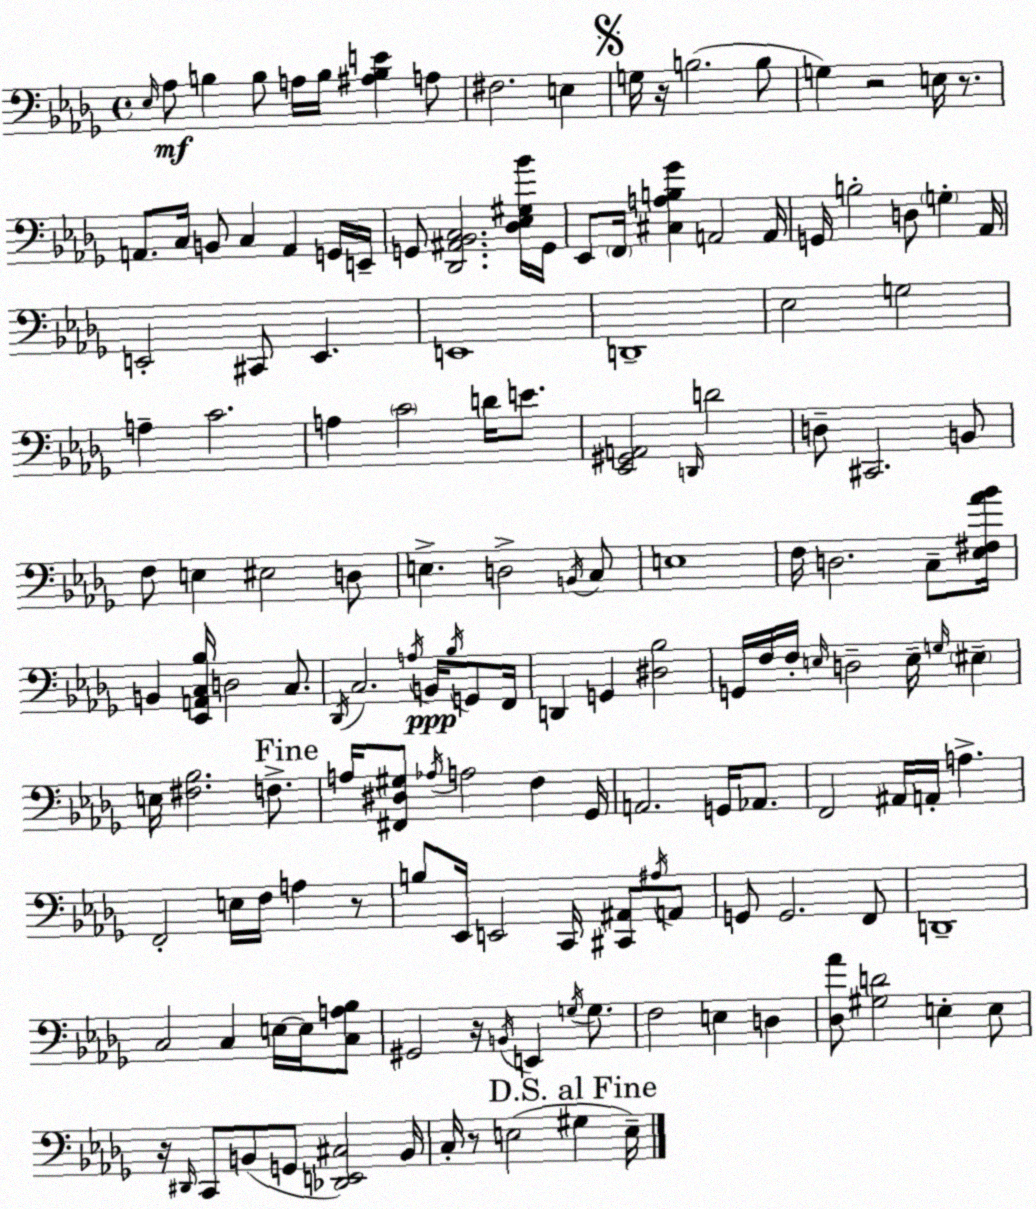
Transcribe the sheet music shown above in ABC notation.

X:1
T:
M:C
L:1/8
K:Bbm clef=bass
{E,/2} !mf!A, =B,2 =B, =A,/2 =B,/2 [^A,=B,=E]2 =A, | ^F,6 =E,2 !segno!| =G,/2 z/2 (=B,6 =B, | =G,2) z4 =E,/2 z3/2 |
=A,,3/2 C,/2 =B,, C,2 =A,,2 =G,,/2 !tenuto!=E,,/2 | =G,, [D,,^A,,B,,C,]6 [D,E,^G,B]/2 =G,,/2 | E,, F,,/2 [^C,=A,=B,G]2 =A,,4 =A,,/2 | =G,,/2 .=B,4 =D, .=G,2 A,,/2 |
.=E,,4 ^C,, =E,,3 | =E,,8 | !tenuto!=D,,8 | E,4 =G,4 |
!tenuto!=A,2 C6 | =A,2 C4 =D/2 =E3/2 | [E,,^G,,=A,,]4 {=D,,/2} =D4 | !tenuto!=D, ^C,,6 =B,, |
F, =E,2 ^E,4 =D, | !accent!=E,3 !accent!=D,4 {/=B,,/2} C, | =E,8 | F,/2 =D,6 !tenuto!C, [E,^F,AB]/2 |
=B,,2 [E,,=A,,C,_B,]/2 =D,4 C,3/2 | {/D,,/2} C,6 {/=A,/2} !ppp!=B,,/2 {/_B,/2} =G,, F,,/2 | =D,,2 =G,,2 [^D,B,]4 | =G,,/2 F,/2 .F,/2 {=E,/2} !tenuto!=D,4 !tenuto!=E,/2 {=G,/2} !tenuto!^E,2 |
=E,/2 [^F,B,]6 !accent!=F,3/2 "^Fine"| =A,/2 [^F,,^D,^G,] {/_A,/2} =A,4 =F,2 _G,,/2 | =A,,6 =G,,/2 _A,,3/2 | F,,4 ^A,,/2 .=A,,/2 !accent!=A,3 |
.F,,4 =E,/2 F,/2 =A,2 z | =B, E,,/2 =E,,4 C,,/2 [^C,,^A,,] {/^A,/2} =A,, | =G,, =G,,6 F,, | !tenuto!=D,,8 |
C,4 C,2 =E,/2- =E,/2 [C,=A,B,] | ^G,,4 z/2 {/=B,,/2} =E,,2 {/=G,/2} =G,3/2 | F,4 =E,2 =D,2 | [D,A] [^G,=D]4 .=E,2 =E, |
z/2 {^D,,/2} C,, (=B,, =G,, [_D,,=E,,^C,]4) =B,,/2 | .C,/2 z (=E,4 ^G,2 !tenuto!=E,/2) "^D.S. al Fine"|]